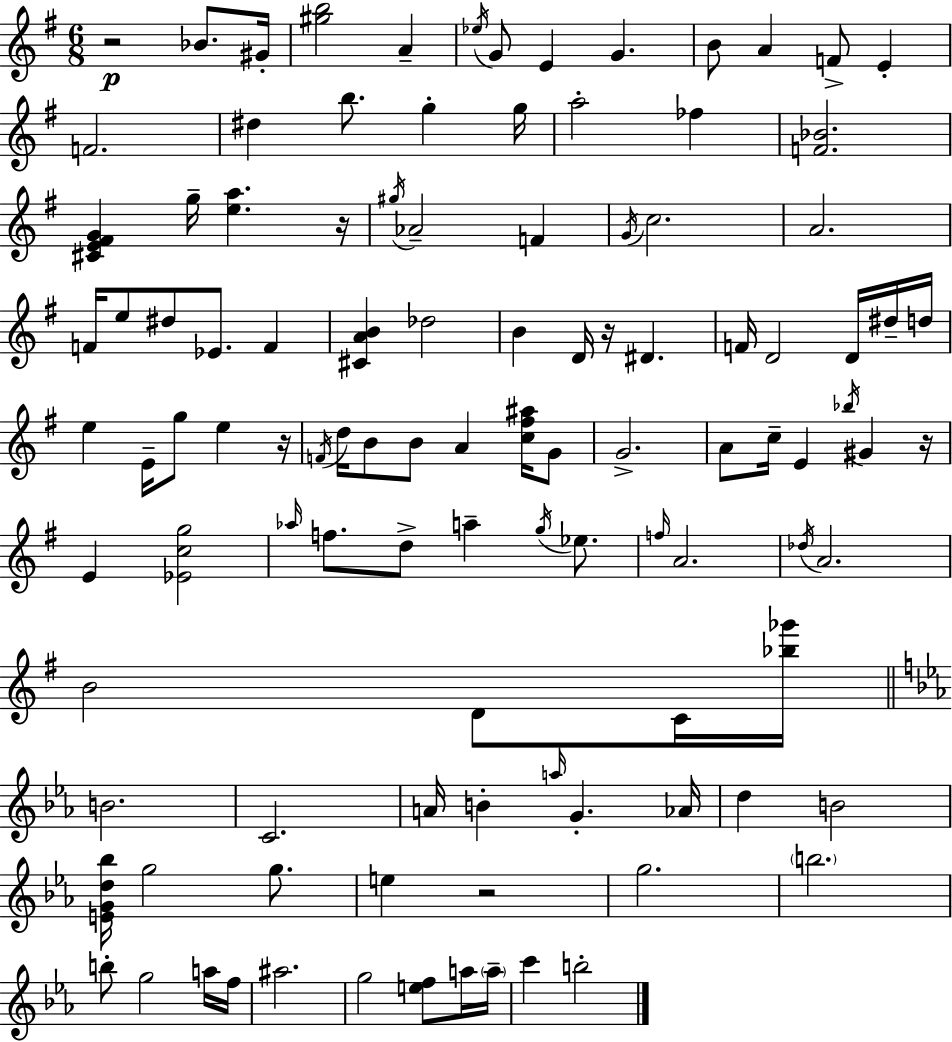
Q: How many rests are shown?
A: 6